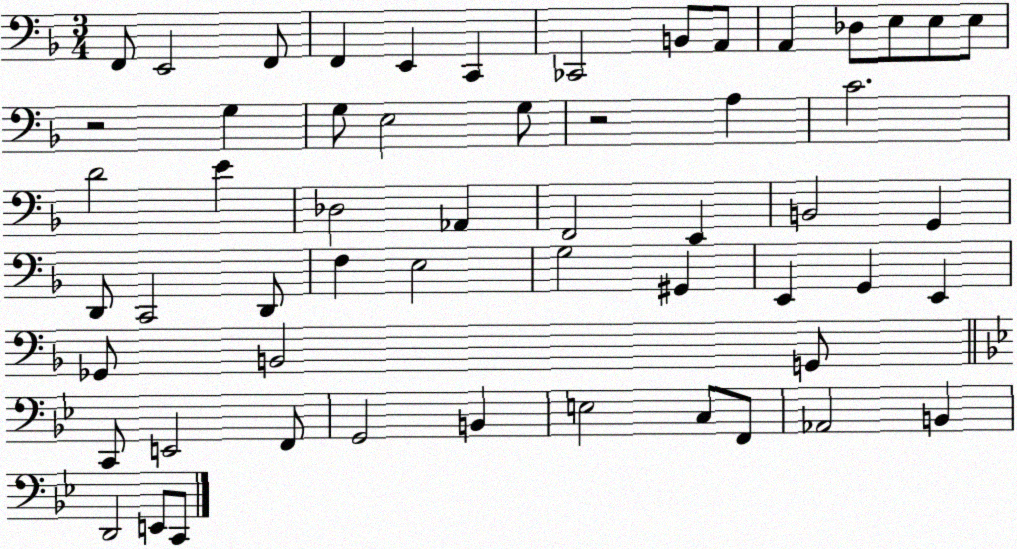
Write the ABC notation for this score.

X:1
T:
M:3/4
L:1/8
K:F clef=bass
F,, E,,4 F,, | F,,2 E,,2 C,,2 | _C,,4 =B,, A,, | A,,2 _D, E, E, E, |
z4 G,2 | G, E,4 G, | z4 A,2 | C6 |
D4 E2 | _D,4 _A,,2 | F,,4 E,,2 | =B,,4 G,,2 |
D,, C,,4 D,, | F,2 E,4 | G,4 ^G,,2 | E,,2 G,,2 E,,2 |
_G,, =B,,4 =G,, ||
K:Gm clef=bass
C,, =E,,4 F,, | G,,4 =B,,2 | =E,4 C, F,, | _A,,4 =B,,2 |
D,,4 =E,, C,, |]